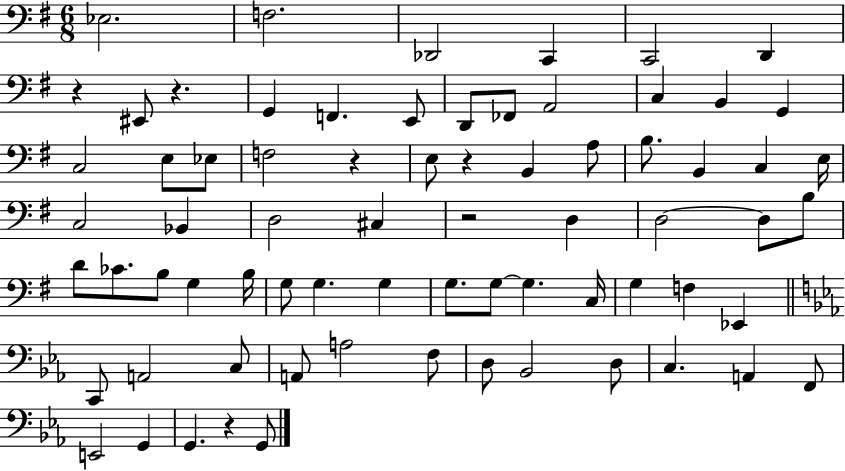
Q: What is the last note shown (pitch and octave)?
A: G2